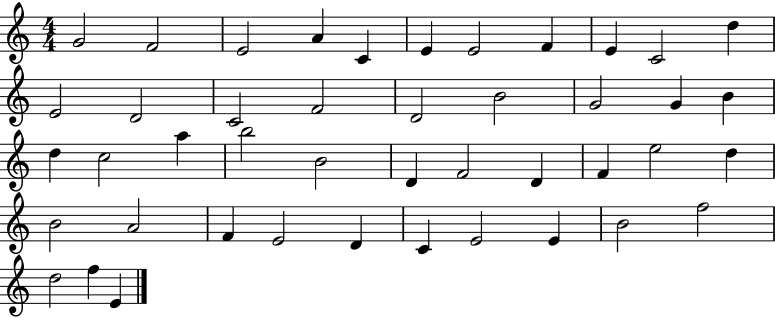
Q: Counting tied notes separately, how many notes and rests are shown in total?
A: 44